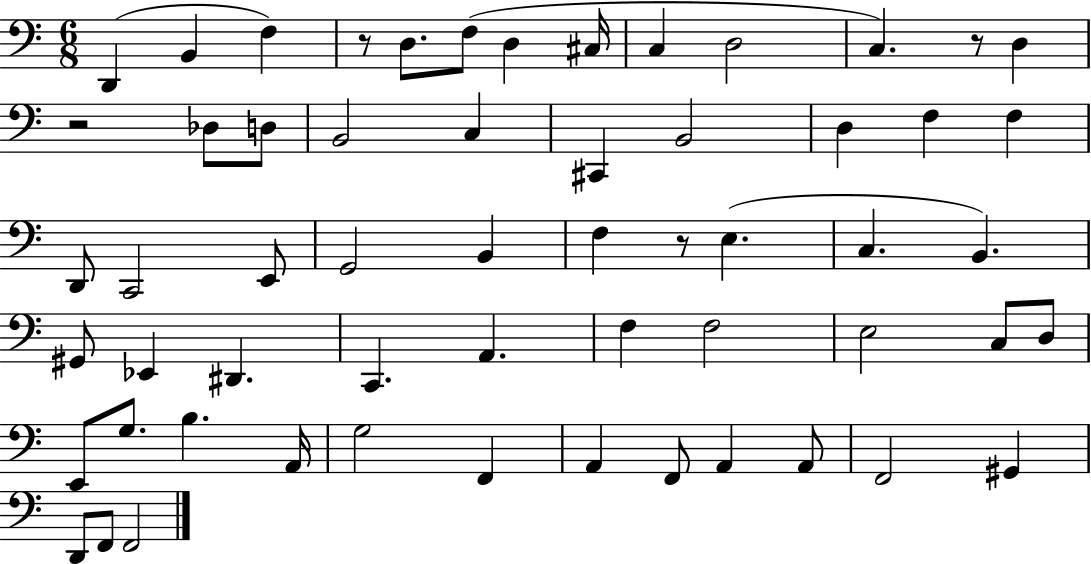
{
  \clef bass
  \numericTimeSignature
  \time 6/8
  \key c \major
  d,4( b,4 f4) | r8 d8. f8( d4 cis16 | c4 d2 | c4.) r8 d4 | \break r2 des8 d8 | b,2 c4 | cis,4 b,2 | d4 f4 f4 | \break d,8 c,2 e,8 | g,2 b,4 | f4 r8 e4.( | c4. b,4.) | \break gis,8 ees,4 dis,4. | c,4. a,4. | f4 f2 | e2 c8 d8 | \break e,8 g8. b4. a,16 | g2 f,4 | a,4 f,8 a,4 a,8 | f,2 gis,4 | \break d,8 f,8 f,2 | \bar "|."
}